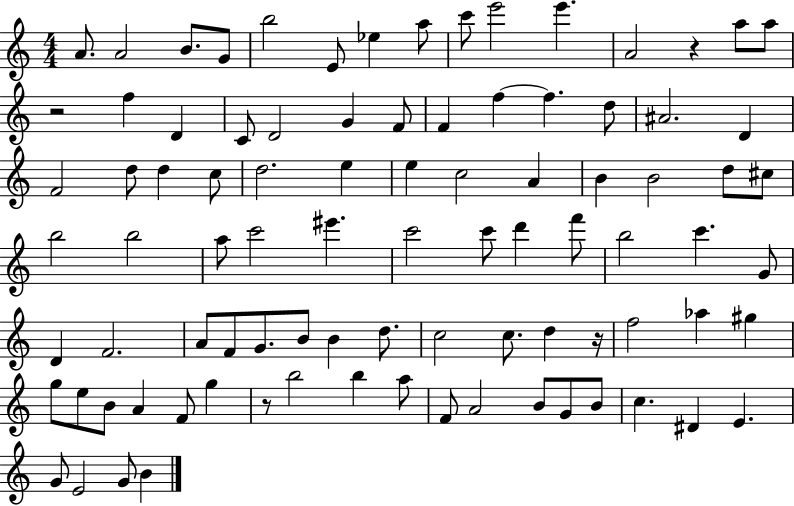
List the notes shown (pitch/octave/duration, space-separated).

A4/e. A4/h B4/e. G4/e B5/h E4/e Eb5/q A5/e C6/e E6/h E6/q. A4/h R/q A5/e A5/e R/h F5/q D4/q C4/e D4/h G4/q F4/e F4/q F5/q F5/q. D5/e A#4/h. D4/q F4/h D5/e D5/q C5/e D5/h. E5/q E5/q C5/h A4/q B4/q B4/h D5/e C#5/e B5/h B5/h A5/e C6/h E#6/q. C6/h C6/e D6/q F6/e B5/h C6/q. G4/e D4/q F4/h. A4/e F4/e G4/e. B4/e B4/q D5/e. C5/h C5/e. D5/q R/s F5/h Ab5/q G#5/q G5/e E5/e B4/e A4/q F4/e G5/q R/e B5/h B5/q A5/e F4/e A4/h B4/e G4/e B4/e C5/q. D#4/q E4/q. G4/e E4/h G4/e B4/q